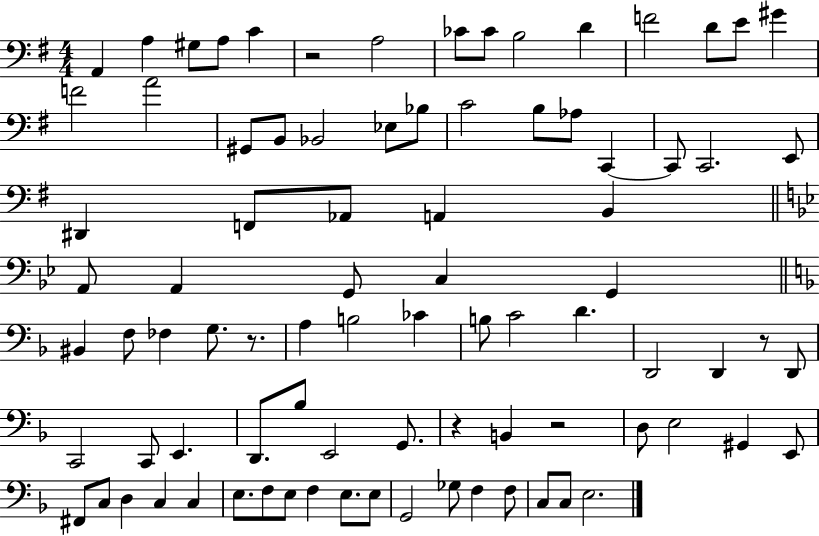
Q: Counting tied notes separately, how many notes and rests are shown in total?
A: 86